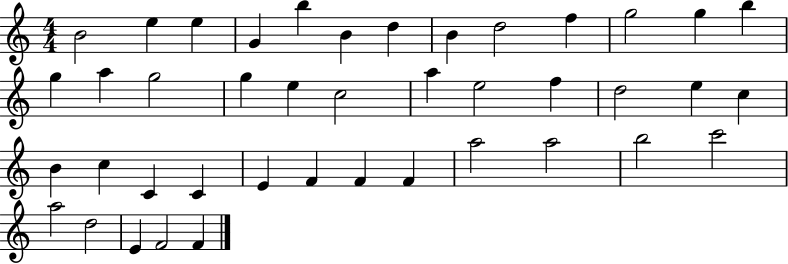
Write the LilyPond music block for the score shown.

{
  \clef treble
  \numericTimeSignature
  \time 4/4
  \key c \major
  b'2 e''4 e''4 | g'4 b''4 b'4 d''4 | b'4 d''2 f''4 | g''2 g''4 b''4 | \break g''4 a''4 g''2 | g''4 e''4 c''2 | a''4 e''2 f''4 | d''2 e''4 c''4 | \break b'4 c''4 c'4 c'4 | e'4 f'4 f'4 f'4 | a''2 a''2 | b''2 c'''2 | \break a''2 d''2 | e'4 f'2 f'4 | \bar "|."
}